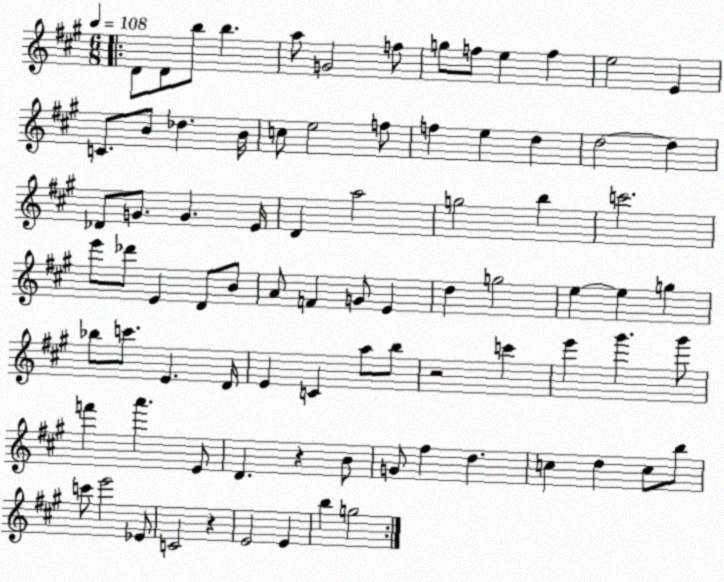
X:1
T:
M:6/8
L:1/8
Q:1/4=108
K:A
|: D D b b3 | a =G4 =f | =g =f e2 =f2 | e4 E2 |
=C3/2 B _d3 B/2 | =c e4 =f | =f2 e2 d2 | d4- d2 |
_D =G3/2 =G3 E/2 | D2 a4 | =g4 b2 | =c'6 |
e' _d' E2 =D B | A =F2 =G E2 | d2 =g4 | e2- e2 =g2 |
_b =c'3/2 E3 D/2 | E2 =C2 a b | z4 =c'2 | e'2 g'3 g' |
=f'2 a'3 E | D3 z2 B | =G f2 d3 | =c2 d2 =c b |
=c' e'4 _E | =C4 z2 | E4 E2 | b2 =g4 :|